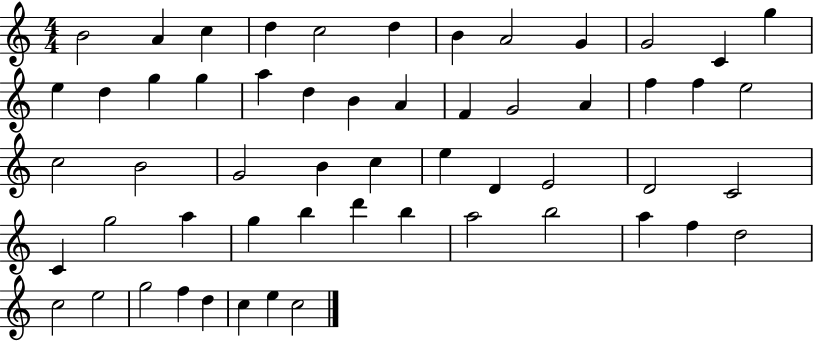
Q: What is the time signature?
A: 4/4